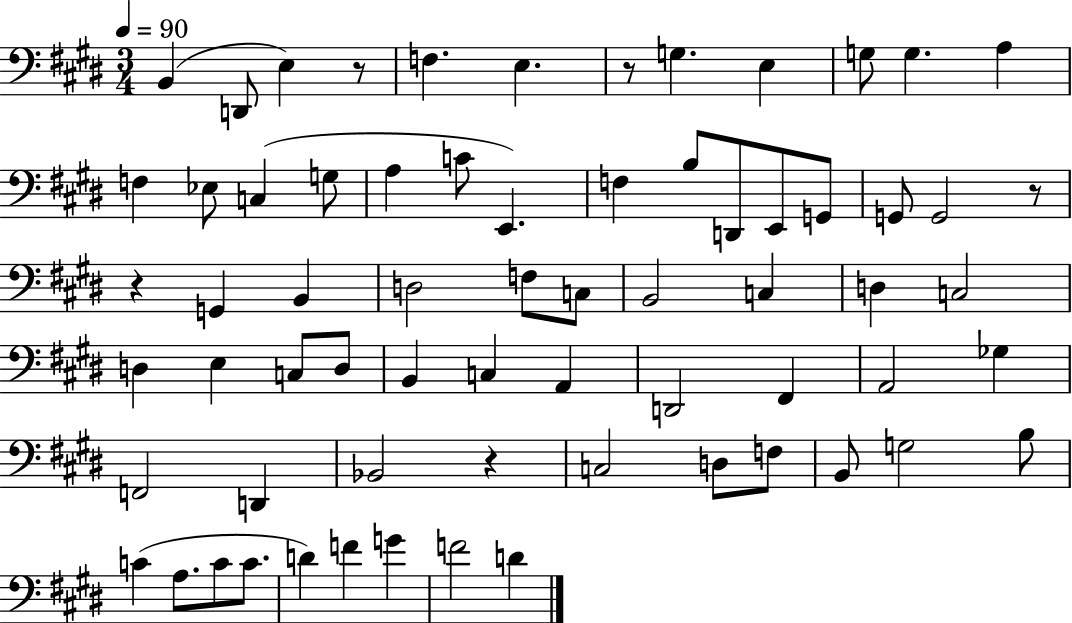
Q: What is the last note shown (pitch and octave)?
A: D4